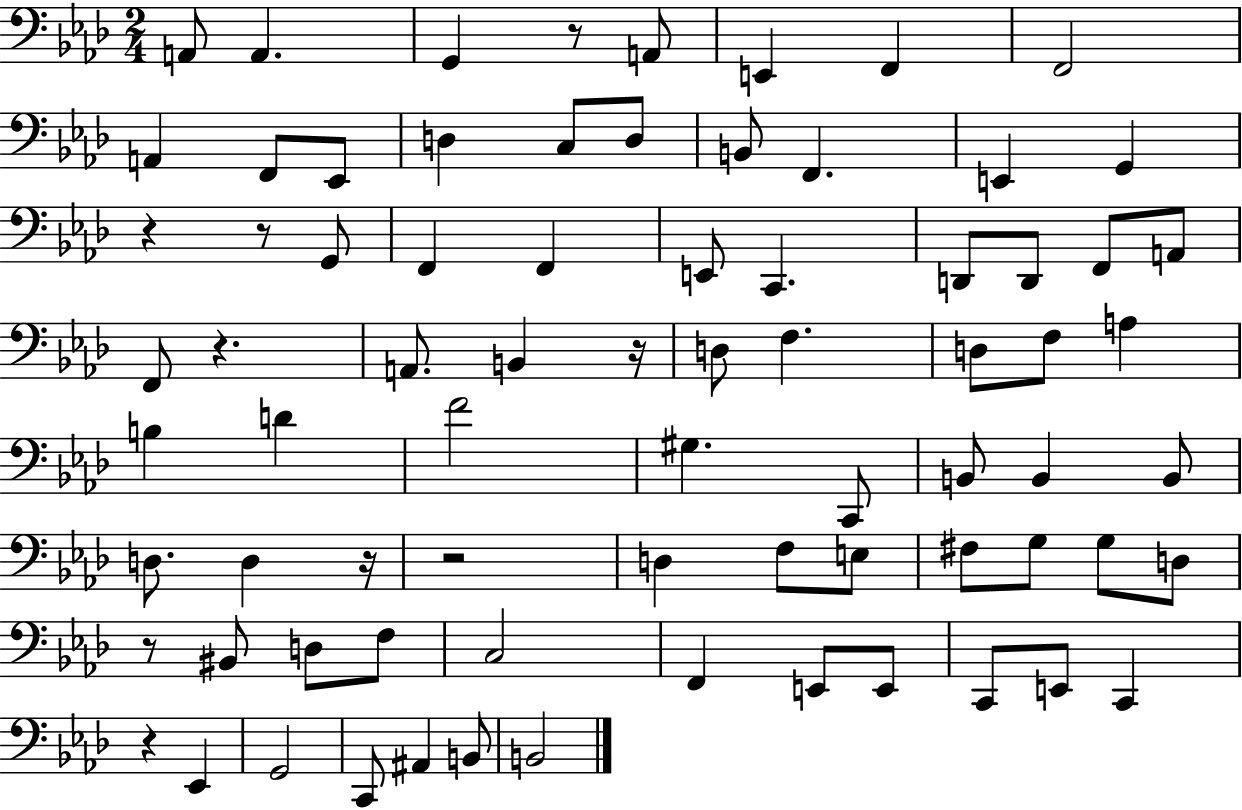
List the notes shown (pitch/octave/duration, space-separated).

A2/e A2/q. G2/q R/e A2/e E2/q F2/q F2/h A2/q F2/e Eb2/e D3/q C3/e D3/e B2/e F2/q. E2/q G2/q R/q R/e G2/e F2/q F2/q E2/e C2/q. D2/e D2/e F2/e A2/e F2/e R/q. A2/e. B2/q R/s D3/e F3/q. D3/e F3/e A3/q B3/q D4/q F4/h G#3/q. C2/e B2/e B2/q B2/e D3/e. D3/q R/s R/h D3/q F3/e E3/e F#3/e G3/e G3/e D3/e R/e B#2/e D3/e F3/e C3/h F2/q E2/e E2/e C2/e E2/e C2/q R/q Eb2/q G2/h C2/e A#2/q B2/e B2/h